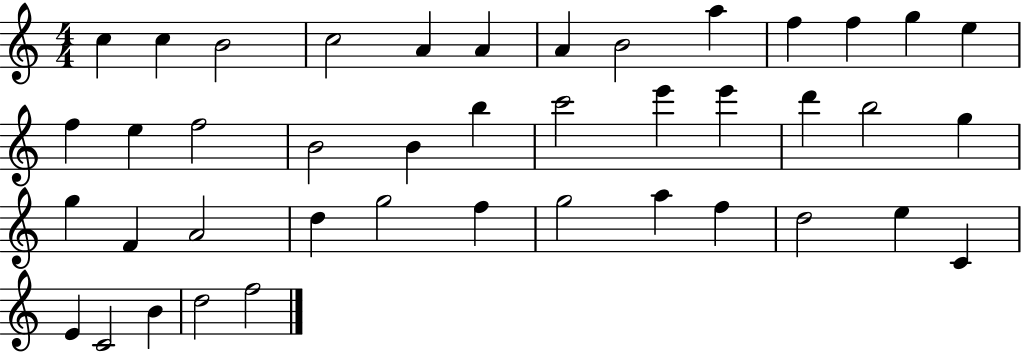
C5/q C5/q B4/h C5/h A4/q A4/q A4/q B4/h A5/q F5/q F5/q G5/q E5/q F5/q E5/q F5/h B4/h B4/q B5/q C6/h E6/q E6/q D6/q B5/h G5/q G5/q F4/q A4/h D5/q G5/h F5/q G5/h A5/q F5/q D5/h E5/q C4/q E4/q C4/h B4/q D5/h F5/h